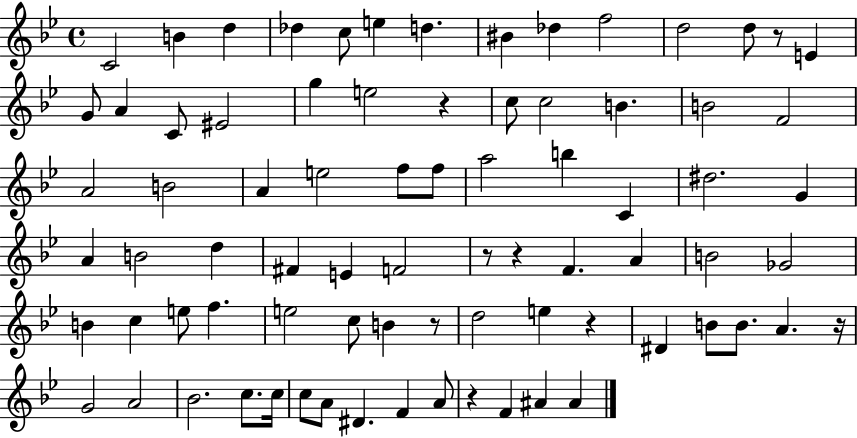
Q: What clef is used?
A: treble